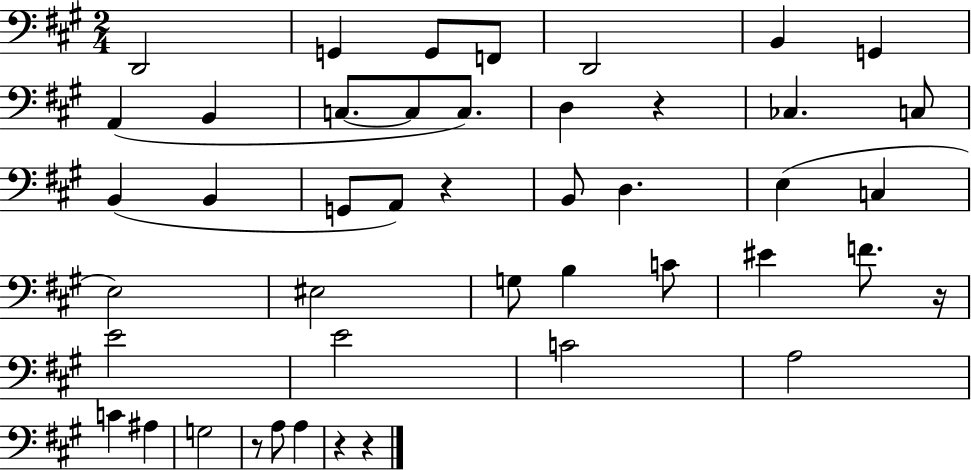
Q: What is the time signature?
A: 2/4